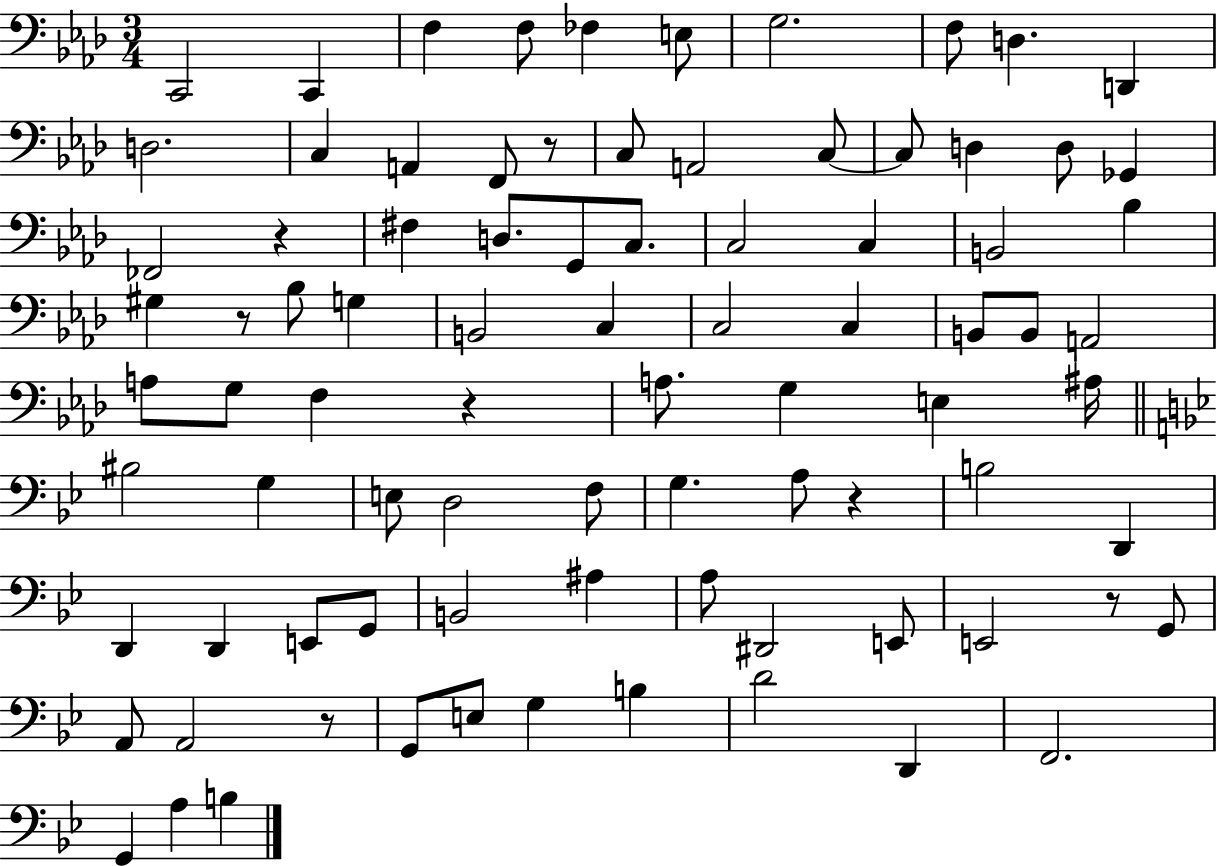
C2/h C2/q F3/q F3/e Fb3/q E3/e G3/h. F3/e D3/q. D2/q D3/h. C3/q A2/q F2/e R/e C3/e A2/h C3/e C3/e D3/q D3/e Gb2/q Fb2/h R/q F#3/q D3/e. G2/e C3/e. C3/h C3/q B2/h Bb3/q G#3/q R/e Bb3/e G3/q B2/h C3/q C3/h C3/q B2/e B2/e A2/h A3/e G3/e F3/q R/q A3/e. G3/q E3/q A#3/s B#3/h G3/q E3/e D3/h F3/e G3/q. A3/e R/q B3/h D2/q D2/q D2/q E2/e G2/e B2/h A#3/q A3/e D#2/h E2/e E2/h R/e G2/e A2/e A2/h R/e G2/e E3/e G3/q B3/q D4/h D2/q F2/h. G2/q A3/q B3/q